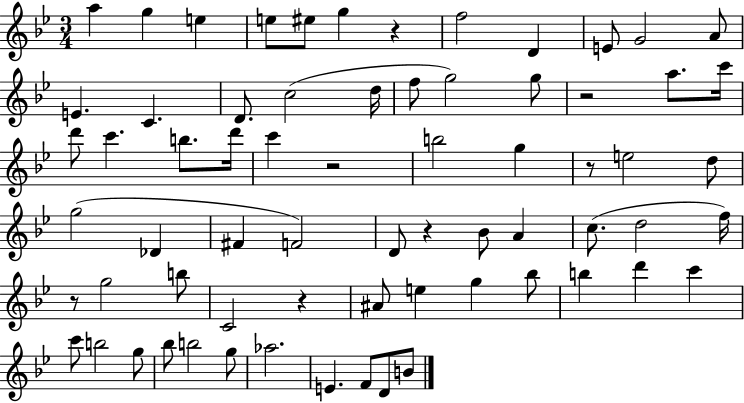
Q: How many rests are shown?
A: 7